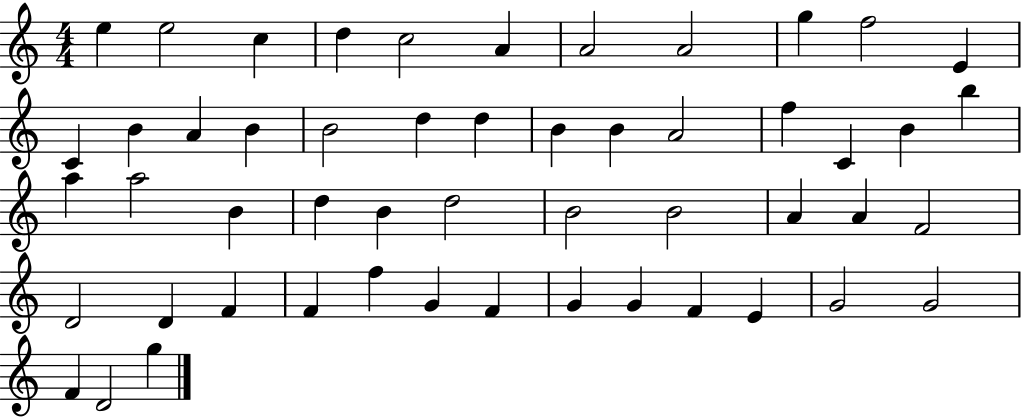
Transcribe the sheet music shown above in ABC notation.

X:1
T:
M:4/4
L:1/8
K:C
e2 e4 c2 | d2 c4 A2 | A4 A4 | g2 f4 E2 |
C2 B2 A2 B2 | B4 d2 d2 | B2 B2 A4 | f2 C2 B2 b2 |
a2 a4 B2 | d2 B2 d4 | B4 B4 | A2 A2 F4 |
D4 D2 F2 | F2 f2 G2 F2 | G2 G2 F2 E2 | G4 G4 |
F2 D4 g2 |]